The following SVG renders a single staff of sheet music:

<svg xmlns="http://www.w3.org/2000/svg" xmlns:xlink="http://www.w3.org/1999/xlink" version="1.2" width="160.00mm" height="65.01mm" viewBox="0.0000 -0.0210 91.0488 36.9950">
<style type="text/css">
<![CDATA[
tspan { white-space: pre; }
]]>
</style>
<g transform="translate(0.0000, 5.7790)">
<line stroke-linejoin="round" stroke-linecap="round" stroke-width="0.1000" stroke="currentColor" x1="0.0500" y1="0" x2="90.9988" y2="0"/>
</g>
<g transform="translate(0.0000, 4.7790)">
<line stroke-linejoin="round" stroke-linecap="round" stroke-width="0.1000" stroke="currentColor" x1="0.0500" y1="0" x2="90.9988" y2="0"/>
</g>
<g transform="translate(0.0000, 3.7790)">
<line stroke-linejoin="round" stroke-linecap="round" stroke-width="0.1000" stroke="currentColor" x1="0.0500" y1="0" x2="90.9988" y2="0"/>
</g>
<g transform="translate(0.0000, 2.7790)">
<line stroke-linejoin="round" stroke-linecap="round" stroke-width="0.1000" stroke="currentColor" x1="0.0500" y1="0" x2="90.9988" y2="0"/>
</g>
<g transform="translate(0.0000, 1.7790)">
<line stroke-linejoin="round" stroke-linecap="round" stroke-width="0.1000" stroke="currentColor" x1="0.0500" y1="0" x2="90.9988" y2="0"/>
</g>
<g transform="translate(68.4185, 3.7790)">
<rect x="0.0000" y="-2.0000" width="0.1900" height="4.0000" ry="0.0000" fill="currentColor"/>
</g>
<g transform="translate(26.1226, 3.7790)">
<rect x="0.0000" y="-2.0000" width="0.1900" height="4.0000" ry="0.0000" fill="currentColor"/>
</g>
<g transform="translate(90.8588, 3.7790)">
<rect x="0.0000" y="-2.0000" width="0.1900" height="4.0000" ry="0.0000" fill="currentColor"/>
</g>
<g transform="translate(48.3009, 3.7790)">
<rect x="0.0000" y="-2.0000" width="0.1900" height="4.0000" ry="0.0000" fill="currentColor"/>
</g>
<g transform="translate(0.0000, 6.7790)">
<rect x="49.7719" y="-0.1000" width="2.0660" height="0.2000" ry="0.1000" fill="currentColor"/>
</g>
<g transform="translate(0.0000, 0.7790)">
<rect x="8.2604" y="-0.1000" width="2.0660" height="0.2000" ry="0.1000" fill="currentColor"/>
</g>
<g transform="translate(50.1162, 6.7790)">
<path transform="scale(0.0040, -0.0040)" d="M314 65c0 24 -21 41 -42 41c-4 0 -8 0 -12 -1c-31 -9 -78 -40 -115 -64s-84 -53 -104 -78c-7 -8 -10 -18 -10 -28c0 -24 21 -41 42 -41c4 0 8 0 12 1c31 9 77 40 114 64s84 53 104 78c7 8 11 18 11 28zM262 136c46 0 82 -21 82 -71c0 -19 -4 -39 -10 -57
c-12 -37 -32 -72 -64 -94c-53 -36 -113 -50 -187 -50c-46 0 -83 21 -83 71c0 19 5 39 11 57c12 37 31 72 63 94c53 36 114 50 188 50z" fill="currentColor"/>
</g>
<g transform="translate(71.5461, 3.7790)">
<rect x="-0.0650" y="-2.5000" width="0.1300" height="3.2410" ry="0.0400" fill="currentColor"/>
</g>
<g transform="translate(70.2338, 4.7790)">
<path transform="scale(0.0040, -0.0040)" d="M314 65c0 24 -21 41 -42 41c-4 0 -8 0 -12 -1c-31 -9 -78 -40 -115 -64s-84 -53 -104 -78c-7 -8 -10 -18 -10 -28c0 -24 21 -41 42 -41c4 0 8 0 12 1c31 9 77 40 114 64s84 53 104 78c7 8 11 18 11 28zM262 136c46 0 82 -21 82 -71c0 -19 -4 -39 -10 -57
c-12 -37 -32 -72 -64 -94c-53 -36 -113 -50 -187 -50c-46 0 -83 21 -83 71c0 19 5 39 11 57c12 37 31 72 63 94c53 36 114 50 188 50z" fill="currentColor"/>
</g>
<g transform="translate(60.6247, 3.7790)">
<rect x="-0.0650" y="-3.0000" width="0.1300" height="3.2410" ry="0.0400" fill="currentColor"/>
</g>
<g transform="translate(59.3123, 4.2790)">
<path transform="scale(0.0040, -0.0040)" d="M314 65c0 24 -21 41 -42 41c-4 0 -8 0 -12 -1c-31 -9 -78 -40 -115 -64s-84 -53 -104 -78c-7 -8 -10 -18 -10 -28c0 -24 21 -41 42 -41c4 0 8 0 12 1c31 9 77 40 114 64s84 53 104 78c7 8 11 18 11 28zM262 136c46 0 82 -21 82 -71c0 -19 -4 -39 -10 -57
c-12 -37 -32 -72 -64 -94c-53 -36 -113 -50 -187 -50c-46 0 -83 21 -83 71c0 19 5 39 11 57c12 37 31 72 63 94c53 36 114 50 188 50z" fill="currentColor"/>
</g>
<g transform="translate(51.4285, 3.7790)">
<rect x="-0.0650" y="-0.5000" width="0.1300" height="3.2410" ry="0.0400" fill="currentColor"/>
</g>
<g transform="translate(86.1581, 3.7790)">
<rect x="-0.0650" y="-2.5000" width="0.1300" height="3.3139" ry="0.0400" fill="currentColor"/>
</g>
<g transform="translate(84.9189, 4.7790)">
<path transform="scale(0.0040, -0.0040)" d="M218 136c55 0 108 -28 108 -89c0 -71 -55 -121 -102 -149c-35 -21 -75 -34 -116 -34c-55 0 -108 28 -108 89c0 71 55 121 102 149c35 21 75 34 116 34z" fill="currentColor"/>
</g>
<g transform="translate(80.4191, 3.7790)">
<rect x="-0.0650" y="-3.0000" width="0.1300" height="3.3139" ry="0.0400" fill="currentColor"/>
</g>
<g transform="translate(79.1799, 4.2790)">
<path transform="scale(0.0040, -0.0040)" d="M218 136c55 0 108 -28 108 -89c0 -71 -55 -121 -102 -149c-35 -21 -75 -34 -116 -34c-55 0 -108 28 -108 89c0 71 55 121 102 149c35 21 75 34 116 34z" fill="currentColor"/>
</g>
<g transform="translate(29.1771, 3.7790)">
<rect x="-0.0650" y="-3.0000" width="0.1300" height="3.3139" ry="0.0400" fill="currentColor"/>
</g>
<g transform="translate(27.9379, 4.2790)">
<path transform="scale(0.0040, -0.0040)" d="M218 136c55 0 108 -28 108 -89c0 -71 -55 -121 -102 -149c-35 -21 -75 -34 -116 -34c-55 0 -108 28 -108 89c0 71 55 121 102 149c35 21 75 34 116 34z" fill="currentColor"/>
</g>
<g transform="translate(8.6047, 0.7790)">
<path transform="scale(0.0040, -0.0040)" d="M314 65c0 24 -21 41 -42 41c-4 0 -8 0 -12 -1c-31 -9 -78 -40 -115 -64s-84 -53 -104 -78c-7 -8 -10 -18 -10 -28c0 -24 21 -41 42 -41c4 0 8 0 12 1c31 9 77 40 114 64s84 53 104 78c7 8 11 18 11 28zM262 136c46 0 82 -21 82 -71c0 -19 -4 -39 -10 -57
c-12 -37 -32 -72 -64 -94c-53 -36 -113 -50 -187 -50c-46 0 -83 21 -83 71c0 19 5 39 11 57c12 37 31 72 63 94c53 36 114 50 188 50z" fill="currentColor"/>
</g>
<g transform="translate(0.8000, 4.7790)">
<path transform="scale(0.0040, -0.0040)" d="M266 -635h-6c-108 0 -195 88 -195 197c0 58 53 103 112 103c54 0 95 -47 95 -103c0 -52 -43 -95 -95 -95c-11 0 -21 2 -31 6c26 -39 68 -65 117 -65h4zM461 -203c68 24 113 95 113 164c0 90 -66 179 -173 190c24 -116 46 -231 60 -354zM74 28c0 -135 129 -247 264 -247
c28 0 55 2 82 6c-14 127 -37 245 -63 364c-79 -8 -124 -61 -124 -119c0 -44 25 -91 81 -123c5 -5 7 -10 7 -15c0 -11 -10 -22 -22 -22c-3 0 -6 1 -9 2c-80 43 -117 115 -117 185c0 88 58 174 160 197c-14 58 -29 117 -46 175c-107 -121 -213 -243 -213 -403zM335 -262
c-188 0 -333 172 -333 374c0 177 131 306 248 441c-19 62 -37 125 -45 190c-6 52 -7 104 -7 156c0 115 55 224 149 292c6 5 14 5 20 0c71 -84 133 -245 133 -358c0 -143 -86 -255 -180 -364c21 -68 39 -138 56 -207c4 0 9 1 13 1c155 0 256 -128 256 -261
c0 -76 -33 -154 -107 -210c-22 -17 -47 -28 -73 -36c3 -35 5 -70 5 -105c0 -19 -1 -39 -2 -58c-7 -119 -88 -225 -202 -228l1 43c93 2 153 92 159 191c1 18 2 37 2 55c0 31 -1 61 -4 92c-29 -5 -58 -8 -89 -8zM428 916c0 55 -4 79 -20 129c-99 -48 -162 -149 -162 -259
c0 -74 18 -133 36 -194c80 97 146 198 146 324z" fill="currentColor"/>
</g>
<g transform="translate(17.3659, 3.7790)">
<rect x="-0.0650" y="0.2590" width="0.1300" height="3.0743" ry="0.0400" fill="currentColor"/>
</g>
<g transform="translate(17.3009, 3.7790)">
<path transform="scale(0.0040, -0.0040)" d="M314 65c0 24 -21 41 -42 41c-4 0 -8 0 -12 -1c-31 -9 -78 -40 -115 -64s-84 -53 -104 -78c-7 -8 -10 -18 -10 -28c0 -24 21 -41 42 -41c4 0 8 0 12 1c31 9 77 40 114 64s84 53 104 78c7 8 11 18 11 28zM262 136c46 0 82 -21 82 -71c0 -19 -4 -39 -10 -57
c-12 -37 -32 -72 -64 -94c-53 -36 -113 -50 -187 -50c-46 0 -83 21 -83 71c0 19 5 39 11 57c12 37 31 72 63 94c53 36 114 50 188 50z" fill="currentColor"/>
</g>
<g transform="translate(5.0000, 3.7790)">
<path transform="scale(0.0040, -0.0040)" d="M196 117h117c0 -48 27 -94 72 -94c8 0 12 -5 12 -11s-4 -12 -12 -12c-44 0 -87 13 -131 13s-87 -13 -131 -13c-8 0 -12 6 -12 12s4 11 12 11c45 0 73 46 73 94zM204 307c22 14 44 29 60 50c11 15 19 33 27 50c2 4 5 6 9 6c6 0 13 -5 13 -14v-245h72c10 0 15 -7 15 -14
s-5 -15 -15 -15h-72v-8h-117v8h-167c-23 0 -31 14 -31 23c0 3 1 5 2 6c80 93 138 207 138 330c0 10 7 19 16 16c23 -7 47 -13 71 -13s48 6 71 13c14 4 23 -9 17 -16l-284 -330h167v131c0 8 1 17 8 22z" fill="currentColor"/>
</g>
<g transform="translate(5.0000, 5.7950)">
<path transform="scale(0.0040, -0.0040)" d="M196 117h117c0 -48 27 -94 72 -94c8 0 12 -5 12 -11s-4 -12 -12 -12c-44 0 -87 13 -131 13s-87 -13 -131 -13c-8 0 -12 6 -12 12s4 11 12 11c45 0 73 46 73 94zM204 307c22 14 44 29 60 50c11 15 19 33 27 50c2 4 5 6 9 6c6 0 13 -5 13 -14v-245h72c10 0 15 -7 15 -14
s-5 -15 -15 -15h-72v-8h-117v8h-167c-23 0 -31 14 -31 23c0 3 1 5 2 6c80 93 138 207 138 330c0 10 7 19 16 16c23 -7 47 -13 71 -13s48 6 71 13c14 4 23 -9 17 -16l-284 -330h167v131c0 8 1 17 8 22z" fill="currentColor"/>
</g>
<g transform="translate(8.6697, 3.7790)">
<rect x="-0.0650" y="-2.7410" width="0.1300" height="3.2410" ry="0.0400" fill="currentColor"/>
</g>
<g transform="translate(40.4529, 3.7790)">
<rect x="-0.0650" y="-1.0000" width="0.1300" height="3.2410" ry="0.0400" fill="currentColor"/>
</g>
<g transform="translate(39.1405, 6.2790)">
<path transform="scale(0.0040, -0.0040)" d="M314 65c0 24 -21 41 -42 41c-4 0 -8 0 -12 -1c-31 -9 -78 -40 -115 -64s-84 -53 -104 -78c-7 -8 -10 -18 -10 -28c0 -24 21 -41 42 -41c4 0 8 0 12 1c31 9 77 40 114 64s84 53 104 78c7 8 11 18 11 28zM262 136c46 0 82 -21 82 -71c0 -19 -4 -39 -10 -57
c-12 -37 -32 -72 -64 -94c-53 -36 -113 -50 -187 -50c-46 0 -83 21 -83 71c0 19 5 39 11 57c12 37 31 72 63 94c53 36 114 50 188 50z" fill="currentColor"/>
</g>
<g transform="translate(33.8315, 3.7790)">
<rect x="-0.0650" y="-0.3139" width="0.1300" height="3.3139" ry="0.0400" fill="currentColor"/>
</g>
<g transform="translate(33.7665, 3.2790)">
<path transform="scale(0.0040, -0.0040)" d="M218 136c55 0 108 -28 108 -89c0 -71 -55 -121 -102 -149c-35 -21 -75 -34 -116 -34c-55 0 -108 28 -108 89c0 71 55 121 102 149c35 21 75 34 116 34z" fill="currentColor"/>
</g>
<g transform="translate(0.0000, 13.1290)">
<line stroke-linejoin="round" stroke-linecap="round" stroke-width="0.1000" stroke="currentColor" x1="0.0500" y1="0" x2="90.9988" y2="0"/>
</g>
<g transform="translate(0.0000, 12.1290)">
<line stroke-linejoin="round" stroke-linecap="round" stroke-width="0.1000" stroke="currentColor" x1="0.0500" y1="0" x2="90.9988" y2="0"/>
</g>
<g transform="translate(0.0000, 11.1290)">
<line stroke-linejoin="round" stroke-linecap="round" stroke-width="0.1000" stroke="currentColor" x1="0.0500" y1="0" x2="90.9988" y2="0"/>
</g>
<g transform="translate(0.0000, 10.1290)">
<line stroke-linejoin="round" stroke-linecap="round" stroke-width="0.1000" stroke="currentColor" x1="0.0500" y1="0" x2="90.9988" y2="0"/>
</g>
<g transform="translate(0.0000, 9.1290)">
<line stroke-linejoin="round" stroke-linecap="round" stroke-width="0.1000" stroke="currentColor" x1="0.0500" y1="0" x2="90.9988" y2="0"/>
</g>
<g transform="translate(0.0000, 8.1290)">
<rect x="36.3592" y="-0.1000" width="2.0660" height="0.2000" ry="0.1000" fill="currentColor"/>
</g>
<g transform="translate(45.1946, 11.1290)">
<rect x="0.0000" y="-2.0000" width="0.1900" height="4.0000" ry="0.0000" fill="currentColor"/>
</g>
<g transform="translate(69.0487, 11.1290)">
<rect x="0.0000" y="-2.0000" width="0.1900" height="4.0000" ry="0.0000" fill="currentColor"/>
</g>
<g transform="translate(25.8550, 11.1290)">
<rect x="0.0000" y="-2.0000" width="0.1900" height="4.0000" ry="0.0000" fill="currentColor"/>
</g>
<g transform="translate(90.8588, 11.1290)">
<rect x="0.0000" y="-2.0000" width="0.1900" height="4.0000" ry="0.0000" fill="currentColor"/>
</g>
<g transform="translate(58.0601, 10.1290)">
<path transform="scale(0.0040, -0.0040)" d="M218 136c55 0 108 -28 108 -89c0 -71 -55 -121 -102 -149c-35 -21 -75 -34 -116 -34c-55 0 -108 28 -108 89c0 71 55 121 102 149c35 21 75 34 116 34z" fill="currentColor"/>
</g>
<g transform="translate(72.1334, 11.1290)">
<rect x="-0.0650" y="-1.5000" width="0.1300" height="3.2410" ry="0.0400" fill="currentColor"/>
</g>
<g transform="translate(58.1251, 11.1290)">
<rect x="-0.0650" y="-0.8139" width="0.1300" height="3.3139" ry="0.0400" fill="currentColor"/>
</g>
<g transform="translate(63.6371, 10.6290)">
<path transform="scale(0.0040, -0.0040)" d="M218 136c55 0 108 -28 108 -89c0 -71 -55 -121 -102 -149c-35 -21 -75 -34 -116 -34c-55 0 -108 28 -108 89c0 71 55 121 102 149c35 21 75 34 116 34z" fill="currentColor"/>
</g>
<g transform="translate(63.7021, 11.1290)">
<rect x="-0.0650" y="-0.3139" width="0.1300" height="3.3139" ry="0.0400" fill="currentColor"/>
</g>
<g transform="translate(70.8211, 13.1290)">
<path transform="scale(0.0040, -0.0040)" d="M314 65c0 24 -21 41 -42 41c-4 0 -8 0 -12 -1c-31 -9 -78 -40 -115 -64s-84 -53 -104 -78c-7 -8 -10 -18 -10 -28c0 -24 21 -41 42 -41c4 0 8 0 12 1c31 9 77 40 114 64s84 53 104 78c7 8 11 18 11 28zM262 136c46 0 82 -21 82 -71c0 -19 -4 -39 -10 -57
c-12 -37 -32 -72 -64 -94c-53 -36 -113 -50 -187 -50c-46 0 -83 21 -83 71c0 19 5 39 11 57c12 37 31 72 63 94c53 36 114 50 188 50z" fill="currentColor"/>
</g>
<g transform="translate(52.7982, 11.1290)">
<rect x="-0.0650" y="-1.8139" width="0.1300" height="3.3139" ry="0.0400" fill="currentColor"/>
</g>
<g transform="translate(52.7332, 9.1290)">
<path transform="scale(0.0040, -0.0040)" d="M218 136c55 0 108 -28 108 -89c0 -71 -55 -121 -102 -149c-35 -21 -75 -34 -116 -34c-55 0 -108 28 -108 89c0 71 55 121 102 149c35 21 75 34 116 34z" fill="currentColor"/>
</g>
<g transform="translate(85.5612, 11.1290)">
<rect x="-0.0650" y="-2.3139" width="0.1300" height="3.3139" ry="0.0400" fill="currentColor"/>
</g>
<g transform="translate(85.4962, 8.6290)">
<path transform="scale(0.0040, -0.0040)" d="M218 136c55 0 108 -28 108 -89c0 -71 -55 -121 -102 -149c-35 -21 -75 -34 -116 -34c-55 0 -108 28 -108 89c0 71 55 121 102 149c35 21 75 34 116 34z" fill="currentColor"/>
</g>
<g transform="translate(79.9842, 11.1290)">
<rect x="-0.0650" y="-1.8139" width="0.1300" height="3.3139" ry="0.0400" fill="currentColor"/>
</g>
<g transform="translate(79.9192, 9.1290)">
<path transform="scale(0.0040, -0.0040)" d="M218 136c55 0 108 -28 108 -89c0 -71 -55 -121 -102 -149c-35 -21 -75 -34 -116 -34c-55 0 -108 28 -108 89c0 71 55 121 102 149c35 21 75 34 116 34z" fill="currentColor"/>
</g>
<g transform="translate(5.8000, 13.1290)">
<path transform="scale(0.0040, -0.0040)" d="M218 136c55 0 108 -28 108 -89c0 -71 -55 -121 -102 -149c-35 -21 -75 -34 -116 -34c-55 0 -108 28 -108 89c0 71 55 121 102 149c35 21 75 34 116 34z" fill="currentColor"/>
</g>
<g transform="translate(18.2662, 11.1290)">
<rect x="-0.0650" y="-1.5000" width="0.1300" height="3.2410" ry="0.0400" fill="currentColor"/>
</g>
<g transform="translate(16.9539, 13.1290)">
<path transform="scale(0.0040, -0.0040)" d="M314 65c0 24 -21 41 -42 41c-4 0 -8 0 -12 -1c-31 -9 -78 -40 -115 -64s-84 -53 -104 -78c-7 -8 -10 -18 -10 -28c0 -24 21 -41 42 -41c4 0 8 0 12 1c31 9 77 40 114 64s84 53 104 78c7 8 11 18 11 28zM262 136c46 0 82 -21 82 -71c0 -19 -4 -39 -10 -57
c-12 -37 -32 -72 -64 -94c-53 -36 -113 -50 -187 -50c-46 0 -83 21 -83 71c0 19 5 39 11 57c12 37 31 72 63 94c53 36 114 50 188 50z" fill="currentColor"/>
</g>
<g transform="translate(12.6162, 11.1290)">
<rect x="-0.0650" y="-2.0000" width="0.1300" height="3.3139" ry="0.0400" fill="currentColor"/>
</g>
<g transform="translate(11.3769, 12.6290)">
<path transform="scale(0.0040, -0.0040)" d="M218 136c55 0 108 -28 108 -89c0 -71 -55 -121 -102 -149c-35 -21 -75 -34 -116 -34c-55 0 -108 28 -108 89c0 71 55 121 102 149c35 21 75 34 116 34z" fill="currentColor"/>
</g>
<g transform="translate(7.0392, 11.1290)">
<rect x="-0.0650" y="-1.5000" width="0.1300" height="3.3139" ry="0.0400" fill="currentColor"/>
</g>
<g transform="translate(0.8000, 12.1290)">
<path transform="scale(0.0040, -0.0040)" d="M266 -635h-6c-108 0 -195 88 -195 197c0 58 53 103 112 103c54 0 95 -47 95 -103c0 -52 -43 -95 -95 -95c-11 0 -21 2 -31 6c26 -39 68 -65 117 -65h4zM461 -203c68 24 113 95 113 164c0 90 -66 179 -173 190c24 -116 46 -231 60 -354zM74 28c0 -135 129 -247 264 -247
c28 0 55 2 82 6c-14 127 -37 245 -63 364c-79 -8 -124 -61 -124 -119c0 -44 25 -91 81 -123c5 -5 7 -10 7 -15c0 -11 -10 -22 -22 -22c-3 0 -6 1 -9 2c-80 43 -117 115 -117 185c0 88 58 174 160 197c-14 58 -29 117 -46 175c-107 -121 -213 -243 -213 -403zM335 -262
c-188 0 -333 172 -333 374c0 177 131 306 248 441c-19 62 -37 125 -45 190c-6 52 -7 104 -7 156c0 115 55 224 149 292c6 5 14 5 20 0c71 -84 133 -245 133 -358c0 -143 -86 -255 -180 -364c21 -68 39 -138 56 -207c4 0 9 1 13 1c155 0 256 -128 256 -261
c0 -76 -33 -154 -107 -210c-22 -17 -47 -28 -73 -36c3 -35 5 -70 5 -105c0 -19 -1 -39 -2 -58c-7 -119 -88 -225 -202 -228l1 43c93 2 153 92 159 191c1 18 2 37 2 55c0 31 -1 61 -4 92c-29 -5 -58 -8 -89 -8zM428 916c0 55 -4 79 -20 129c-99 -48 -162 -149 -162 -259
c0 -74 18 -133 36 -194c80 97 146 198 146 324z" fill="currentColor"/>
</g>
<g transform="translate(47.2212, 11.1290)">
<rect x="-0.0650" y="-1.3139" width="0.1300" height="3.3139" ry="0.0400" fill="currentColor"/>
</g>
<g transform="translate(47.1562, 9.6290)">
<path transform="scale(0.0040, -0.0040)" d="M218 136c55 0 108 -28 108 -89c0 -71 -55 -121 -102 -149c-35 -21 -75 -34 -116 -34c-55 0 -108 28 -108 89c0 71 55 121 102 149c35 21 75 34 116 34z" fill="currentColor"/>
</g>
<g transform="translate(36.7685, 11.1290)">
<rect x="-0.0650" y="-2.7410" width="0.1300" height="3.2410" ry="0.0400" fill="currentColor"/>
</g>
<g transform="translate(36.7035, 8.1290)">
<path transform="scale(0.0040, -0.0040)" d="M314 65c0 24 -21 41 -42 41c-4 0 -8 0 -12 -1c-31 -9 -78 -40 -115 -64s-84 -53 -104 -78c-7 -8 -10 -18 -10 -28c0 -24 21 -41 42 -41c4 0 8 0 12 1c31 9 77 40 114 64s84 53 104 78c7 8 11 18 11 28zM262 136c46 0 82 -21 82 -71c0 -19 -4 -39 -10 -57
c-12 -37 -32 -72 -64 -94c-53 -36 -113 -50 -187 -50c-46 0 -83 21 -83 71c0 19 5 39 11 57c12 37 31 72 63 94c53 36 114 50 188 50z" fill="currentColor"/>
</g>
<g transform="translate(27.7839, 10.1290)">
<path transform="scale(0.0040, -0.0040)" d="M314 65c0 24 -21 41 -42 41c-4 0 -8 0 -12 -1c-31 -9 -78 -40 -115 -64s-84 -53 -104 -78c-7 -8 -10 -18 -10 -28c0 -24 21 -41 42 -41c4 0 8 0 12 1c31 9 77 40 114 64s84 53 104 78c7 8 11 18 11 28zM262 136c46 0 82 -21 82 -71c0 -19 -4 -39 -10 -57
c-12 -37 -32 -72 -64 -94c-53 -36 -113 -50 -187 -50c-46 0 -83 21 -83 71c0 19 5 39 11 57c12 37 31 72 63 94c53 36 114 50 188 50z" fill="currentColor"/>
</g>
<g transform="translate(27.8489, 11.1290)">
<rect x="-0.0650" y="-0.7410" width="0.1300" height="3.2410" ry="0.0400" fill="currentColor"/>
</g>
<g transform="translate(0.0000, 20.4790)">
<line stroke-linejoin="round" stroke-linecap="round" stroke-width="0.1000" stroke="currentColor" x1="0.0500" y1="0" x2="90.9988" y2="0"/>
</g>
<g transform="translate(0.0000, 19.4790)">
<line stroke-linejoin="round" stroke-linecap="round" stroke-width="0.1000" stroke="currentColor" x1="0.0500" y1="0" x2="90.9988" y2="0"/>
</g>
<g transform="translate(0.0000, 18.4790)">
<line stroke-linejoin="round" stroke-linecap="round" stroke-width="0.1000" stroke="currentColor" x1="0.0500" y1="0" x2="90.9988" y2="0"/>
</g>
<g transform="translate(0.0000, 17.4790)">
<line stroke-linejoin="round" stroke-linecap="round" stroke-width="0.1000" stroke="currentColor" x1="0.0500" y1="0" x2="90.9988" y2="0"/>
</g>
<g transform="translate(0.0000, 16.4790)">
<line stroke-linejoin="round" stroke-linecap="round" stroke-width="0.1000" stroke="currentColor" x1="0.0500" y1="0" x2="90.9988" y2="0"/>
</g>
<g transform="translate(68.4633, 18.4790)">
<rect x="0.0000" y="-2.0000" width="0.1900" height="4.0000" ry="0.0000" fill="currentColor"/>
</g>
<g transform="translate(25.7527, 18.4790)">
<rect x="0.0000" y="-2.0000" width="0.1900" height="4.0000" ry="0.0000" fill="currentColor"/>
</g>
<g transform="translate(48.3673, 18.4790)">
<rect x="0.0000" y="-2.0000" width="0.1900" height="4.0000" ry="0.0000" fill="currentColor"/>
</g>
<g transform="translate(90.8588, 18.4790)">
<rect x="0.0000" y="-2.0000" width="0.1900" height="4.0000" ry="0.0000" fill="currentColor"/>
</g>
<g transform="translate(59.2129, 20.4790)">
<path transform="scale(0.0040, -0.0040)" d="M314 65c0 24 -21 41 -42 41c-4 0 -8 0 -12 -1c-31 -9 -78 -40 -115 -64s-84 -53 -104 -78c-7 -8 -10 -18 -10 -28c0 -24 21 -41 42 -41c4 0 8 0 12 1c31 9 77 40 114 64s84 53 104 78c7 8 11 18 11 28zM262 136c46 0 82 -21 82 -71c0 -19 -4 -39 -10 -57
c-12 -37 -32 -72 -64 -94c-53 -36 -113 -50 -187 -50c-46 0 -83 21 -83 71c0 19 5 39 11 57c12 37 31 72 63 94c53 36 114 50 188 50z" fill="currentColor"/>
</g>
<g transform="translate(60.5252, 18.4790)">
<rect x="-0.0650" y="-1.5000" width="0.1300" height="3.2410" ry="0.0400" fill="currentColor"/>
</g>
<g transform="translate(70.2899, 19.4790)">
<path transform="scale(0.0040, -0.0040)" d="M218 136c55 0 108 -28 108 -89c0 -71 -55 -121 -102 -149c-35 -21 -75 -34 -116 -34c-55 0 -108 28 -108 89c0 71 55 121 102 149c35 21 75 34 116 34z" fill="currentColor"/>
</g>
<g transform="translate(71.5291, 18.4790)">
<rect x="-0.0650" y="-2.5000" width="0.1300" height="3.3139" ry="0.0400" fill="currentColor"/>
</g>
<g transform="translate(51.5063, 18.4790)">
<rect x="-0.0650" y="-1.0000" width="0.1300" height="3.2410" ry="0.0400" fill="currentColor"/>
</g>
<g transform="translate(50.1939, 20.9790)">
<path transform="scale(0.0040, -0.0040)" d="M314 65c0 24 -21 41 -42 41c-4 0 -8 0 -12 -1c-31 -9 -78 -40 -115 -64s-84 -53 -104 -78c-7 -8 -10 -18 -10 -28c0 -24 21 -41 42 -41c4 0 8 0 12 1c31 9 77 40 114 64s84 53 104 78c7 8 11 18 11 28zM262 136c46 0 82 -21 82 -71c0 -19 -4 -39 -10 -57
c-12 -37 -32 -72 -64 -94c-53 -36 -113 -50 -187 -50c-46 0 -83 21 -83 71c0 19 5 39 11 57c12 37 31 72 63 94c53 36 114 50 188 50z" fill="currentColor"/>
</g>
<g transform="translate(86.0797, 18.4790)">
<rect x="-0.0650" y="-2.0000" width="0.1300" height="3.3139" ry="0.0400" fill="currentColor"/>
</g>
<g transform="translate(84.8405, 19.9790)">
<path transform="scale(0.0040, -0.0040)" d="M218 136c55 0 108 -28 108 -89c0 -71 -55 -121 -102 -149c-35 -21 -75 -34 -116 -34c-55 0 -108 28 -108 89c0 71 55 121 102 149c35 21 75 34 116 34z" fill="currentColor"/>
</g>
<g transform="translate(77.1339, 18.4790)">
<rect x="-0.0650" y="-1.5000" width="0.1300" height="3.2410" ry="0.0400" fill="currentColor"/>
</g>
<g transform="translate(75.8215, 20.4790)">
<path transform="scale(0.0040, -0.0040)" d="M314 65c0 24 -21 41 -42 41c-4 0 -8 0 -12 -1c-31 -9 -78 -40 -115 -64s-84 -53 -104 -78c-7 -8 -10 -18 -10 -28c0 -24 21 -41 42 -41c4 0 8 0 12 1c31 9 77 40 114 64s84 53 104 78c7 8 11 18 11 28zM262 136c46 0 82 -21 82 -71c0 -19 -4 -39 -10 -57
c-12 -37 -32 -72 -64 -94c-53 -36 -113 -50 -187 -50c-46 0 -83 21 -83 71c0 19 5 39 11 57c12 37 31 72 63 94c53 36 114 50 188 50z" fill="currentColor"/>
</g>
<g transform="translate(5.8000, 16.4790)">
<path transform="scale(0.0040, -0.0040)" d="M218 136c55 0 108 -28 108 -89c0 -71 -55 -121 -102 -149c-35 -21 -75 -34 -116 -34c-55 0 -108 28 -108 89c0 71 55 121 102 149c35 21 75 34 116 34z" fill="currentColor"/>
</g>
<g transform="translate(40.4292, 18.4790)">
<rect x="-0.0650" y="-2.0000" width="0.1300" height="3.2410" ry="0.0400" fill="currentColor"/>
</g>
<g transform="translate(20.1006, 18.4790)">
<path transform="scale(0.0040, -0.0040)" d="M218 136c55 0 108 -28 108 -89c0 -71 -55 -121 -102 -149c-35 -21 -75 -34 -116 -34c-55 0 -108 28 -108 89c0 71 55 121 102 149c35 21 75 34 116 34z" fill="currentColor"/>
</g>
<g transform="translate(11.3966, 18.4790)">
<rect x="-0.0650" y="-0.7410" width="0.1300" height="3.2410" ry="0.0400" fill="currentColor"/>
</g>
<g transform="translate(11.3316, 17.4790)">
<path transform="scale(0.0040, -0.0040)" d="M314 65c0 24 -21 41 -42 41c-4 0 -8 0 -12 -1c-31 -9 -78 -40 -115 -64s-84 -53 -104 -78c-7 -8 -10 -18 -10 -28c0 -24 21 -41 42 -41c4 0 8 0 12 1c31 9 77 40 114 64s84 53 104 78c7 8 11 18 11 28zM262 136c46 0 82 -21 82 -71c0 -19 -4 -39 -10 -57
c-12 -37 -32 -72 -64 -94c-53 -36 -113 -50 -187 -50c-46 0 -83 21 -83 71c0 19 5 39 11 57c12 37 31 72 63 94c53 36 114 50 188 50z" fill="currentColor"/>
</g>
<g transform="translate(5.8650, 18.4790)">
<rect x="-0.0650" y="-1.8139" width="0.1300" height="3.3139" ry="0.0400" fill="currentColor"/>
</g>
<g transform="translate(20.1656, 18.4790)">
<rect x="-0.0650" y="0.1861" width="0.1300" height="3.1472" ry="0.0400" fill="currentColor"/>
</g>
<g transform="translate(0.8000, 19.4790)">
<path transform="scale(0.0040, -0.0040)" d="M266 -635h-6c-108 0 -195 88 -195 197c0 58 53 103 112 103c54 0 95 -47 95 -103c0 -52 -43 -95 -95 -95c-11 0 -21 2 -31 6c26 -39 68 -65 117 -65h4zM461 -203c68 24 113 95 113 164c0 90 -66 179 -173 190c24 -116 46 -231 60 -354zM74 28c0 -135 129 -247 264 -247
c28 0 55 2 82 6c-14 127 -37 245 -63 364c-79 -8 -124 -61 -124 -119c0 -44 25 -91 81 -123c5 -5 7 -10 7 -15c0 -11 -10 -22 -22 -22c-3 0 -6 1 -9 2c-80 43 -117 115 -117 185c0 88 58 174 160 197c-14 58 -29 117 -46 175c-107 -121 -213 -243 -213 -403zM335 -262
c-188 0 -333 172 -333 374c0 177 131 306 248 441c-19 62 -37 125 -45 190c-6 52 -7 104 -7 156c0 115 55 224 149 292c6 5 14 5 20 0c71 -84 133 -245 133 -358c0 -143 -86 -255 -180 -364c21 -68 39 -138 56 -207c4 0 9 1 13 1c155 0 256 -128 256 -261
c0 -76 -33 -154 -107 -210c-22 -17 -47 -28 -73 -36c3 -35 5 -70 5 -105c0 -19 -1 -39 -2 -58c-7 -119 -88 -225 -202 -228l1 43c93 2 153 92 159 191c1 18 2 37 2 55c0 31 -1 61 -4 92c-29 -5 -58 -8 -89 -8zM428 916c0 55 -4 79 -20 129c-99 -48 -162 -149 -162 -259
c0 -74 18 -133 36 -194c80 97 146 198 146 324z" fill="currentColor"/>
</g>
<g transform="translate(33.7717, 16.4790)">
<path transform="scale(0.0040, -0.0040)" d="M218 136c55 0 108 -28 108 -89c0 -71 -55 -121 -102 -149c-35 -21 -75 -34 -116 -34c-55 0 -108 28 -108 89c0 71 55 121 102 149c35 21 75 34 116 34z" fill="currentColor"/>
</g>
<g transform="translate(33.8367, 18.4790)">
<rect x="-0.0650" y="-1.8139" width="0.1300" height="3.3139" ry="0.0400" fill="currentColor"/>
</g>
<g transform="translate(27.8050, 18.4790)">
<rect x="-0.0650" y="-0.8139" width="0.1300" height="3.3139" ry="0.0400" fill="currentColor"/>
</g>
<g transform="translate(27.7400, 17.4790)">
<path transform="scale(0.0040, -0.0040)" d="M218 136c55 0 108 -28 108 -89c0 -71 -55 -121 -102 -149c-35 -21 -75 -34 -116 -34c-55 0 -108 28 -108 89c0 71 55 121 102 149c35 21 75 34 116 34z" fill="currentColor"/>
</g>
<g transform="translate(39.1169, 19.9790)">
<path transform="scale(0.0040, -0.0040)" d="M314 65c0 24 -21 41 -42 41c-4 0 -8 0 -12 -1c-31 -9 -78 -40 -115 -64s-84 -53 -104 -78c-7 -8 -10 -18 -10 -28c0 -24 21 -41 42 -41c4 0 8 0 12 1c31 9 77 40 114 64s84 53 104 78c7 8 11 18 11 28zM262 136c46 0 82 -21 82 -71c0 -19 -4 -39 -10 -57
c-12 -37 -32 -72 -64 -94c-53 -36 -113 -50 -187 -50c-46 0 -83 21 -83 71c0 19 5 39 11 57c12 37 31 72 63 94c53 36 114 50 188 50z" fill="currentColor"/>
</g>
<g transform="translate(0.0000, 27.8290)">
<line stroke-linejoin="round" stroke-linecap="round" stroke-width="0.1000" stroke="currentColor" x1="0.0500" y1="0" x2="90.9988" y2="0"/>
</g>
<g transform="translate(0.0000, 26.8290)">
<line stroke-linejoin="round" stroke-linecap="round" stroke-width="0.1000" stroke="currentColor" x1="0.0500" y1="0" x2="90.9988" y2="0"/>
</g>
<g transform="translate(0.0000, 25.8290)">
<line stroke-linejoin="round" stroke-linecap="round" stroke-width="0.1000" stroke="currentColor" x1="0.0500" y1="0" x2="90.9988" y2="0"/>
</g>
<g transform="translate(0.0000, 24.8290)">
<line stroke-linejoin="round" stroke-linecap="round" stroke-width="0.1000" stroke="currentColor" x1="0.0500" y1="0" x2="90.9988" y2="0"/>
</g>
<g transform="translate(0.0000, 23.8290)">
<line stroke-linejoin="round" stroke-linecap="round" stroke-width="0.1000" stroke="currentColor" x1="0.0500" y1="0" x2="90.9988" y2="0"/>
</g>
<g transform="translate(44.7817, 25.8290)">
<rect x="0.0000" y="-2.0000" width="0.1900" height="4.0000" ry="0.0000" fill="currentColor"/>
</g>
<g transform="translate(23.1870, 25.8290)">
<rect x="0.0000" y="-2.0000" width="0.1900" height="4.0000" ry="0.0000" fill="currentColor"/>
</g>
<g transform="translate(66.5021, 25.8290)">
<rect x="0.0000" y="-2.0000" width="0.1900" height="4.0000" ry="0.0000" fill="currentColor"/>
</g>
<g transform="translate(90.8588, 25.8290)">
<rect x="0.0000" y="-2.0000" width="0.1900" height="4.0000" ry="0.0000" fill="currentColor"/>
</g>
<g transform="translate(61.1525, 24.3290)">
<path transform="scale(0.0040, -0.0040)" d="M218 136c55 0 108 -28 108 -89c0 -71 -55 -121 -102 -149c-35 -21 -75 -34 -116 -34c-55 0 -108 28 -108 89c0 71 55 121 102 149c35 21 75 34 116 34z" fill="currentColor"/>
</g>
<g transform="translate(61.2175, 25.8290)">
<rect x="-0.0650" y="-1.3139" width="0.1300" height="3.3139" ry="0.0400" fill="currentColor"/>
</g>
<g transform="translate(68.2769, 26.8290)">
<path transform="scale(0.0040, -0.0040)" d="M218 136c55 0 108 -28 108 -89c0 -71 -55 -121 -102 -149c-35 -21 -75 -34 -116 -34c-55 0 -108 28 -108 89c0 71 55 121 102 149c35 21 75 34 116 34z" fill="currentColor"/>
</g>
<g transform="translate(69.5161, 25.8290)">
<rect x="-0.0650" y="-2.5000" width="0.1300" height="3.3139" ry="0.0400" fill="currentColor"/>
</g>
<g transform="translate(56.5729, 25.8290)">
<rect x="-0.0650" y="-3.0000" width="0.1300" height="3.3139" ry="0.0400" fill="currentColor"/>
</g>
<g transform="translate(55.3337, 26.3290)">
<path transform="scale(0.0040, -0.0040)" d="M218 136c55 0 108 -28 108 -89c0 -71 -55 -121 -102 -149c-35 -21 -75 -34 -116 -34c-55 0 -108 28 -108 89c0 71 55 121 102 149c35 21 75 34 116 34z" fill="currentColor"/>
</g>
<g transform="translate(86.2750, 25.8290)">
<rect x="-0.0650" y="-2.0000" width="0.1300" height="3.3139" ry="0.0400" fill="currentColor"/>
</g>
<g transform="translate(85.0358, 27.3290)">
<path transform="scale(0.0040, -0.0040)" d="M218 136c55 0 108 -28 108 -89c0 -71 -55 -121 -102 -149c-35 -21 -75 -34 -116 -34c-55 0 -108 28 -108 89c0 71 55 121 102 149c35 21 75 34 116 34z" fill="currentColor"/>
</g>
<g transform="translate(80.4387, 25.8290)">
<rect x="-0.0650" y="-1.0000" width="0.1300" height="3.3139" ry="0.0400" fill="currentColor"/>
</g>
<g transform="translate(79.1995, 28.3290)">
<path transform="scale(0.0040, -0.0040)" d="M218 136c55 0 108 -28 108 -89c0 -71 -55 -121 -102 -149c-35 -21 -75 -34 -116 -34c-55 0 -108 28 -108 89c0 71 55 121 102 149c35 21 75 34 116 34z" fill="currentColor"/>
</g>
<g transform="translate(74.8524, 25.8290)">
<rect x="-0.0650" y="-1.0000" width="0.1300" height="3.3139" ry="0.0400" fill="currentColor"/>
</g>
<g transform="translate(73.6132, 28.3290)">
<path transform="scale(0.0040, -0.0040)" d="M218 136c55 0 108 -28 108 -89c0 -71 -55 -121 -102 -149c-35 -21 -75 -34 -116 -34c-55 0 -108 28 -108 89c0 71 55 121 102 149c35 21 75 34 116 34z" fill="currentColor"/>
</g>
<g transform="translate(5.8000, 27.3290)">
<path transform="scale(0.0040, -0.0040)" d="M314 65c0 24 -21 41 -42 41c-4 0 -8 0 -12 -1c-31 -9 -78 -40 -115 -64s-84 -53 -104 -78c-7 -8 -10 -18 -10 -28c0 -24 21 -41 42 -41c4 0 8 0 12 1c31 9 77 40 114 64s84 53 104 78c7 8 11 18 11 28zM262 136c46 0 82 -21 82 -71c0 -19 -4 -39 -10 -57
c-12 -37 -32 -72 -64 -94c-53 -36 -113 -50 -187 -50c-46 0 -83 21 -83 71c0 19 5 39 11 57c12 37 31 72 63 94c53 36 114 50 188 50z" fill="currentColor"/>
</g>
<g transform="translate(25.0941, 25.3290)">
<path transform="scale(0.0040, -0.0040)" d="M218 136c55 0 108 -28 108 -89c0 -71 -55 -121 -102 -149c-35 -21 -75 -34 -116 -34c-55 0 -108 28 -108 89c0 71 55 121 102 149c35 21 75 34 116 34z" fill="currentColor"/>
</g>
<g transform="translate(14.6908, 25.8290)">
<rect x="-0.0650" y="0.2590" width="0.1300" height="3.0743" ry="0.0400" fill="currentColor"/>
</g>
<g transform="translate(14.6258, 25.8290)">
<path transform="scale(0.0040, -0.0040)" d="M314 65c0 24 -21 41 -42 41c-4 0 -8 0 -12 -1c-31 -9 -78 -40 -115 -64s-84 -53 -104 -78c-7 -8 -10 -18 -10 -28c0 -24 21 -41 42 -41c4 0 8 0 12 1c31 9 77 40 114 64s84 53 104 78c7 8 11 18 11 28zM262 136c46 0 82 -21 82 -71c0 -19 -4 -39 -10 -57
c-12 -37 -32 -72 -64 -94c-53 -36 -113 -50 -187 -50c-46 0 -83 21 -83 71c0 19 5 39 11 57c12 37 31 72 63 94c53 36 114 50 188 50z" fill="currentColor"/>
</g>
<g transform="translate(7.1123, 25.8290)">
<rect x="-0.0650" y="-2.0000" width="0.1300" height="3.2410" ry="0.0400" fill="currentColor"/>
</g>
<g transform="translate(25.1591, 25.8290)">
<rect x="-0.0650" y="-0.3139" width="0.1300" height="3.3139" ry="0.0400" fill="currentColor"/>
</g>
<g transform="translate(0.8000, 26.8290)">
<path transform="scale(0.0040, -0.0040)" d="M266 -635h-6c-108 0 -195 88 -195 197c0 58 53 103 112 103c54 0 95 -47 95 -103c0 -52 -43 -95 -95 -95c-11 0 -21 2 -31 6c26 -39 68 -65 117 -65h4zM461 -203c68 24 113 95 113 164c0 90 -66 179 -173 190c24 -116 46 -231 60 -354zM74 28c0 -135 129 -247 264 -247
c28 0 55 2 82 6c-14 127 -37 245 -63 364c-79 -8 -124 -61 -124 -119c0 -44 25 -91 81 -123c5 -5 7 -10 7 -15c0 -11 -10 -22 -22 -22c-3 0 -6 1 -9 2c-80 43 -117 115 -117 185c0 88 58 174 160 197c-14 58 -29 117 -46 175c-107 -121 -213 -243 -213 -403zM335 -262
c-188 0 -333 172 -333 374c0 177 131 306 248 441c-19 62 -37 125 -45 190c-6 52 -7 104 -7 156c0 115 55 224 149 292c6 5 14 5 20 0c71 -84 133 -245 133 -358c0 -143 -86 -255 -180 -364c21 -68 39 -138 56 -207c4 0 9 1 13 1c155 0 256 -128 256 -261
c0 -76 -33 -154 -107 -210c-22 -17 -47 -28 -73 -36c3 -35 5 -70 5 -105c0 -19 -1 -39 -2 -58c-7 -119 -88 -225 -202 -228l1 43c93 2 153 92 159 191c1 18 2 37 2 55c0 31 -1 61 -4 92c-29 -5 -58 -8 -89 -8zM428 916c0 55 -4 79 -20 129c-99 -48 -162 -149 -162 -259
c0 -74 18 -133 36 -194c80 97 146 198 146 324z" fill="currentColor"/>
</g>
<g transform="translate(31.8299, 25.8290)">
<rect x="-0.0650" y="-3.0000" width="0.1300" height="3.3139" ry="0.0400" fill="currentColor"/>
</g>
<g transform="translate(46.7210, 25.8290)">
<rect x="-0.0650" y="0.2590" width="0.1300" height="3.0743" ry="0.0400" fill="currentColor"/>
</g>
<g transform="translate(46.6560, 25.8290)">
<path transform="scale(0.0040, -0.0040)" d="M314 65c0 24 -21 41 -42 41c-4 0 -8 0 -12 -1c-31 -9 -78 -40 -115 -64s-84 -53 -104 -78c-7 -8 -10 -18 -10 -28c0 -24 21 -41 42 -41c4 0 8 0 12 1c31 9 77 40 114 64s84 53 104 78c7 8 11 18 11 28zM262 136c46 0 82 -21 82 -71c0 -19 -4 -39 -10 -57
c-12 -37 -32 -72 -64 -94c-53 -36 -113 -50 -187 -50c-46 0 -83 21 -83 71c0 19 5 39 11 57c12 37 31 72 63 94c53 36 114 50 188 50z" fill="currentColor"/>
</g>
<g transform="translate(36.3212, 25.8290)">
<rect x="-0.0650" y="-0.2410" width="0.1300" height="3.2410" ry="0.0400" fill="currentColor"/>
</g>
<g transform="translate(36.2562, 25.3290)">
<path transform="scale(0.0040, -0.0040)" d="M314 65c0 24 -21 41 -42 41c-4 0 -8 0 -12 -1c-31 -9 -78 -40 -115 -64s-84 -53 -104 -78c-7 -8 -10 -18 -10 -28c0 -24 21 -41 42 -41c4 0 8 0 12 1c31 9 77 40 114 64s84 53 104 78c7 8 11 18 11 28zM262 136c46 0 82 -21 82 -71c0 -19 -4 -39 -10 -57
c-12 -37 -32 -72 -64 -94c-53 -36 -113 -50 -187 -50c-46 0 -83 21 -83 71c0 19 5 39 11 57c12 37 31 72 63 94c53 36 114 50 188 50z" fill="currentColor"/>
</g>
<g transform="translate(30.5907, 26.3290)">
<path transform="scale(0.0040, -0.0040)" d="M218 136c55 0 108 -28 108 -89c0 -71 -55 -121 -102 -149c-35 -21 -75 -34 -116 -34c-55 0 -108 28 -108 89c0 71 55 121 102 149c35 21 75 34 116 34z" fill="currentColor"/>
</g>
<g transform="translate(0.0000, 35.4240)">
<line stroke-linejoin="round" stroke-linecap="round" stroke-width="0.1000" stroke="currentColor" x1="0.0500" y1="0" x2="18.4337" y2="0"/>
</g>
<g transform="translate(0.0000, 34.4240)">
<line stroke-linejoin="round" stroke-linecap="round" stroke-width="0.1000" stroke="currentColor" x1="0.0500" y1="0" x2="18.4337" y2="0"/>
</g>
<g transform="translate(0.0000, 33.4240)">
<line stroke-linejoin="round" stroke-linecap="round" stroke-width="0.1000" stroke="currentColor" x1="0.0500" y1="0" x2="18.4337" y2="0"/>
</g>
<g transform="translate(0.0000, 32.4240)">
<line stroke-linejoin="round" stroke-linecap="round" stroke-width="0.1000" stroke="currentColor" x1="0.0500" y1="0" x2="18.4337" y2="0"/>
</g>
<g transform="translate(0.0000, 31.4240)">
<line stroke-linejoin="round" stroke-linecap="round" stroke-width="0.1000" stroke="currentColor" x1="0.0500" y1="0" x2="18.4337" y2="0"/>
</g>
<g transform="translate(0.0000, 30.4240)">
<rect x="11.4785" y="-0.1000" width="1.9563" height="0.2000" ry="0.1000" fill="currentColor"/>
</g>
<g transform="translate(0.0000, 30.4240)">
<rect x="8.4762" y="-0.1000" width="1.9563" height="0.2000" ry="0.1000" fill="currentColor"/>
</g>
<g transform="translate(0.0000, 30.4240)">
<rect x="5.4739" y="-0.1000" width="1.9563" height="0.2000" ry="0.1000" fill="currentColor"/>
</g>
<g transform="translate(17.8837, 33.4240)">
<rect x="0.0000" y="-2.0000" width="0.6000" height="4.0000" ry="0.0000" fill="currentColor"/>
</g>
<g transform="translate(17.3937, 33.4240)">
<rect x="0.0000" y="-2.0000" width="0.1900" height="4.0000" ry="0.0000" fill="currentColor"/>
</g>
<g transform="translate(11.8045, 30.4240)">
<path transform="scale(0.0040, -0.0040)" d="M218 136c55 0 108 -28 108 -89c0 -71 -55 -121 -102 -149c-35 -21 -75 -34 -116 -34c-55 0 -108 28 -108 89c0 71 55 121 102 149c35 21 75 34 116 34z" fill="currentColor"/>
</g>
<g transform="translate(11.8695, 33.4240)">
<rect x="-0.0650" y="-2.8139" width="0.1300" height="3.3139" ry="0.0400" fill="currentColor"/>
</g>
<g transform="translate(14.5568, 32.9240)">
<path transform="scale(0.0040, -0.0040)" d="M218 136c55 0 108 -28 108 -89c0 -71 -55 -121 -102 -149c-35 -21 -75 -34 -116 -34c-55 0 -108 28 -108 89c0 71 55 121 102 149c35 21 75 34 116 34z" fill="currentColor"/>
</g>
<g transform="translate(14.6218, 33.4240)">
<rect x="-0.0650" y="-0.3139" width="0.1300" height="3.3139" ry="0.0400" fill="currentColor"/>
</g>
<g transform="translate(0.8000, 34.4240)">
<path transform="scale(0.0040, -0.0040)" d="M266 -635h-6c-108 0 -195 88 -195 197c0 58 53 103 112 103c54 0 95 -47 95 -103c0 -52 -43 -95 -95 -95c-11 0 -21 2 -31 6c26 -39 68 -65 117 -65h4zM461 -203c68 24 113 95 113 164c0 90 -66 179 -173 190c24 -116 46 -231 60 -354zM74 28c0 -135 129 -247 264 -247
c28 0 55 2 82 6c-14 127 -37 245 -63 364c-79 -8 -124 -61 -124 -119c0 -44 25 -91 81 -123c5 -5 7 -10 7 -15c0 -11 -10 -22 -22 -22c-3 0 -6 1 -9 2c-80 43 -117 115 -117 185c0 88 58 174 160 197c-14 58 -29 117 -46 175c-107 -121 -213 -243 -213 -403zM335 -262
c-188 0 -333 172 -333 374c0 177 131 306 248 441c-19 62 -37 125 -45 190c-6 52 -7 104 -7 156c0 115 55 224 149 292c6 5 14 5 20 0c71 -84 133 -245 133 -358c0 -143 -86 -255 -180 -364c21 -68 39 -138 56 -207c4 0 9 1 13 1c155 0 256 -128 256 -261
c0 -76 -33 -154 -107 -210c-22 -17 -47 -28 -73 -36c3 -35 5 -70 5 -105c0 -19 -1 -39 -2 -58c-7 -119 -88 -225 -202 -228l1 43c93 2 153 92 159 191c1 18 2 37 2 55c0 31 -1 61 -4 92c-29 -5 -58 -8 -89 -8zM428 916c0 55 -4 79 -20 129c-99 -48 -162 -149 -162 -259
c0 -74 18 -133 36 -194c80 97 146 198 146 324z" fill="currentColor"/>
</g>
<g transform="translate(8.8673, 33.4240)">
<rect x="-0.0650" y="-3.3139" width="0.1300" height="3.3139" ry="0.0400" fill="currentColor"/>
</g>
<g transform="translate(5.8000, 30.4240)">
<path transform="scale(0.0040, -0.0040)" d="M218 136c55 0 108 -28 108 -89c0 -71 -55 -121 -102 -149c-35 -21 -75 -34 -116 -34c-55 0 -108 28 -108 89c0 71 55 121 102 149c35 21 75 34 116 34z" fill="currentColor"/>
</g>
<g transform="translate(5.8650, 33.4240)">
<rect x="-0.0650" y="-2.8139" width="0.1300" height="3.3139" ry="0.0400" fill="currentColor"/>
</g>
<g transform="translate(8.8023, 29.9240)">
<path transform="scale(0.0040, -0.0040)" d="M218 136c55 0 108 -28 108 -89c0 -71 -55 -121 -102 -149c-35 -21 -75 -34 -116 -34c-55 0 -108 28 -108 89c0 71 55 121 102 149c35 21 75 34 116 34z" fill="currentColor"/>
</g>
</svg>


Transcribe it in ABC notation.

X:1
T:
M:4/4
L:1/8
K:C
a4 B4 | A2 c2 D4 | C4 A4 | G4 A2 G2 |
E2 F2 E4 | d4 a4 | e2 f2 d2 c2 | E4 f2 g2 |
f2 d4 B2 | d2 f2 F4 | D4 E4 | G2 E4 F2 |
F4 B4 | c2 A2 c4 | B4 A2 e2 | G2 D2 D2 F2 |
a2 b2 a2 c2 |]